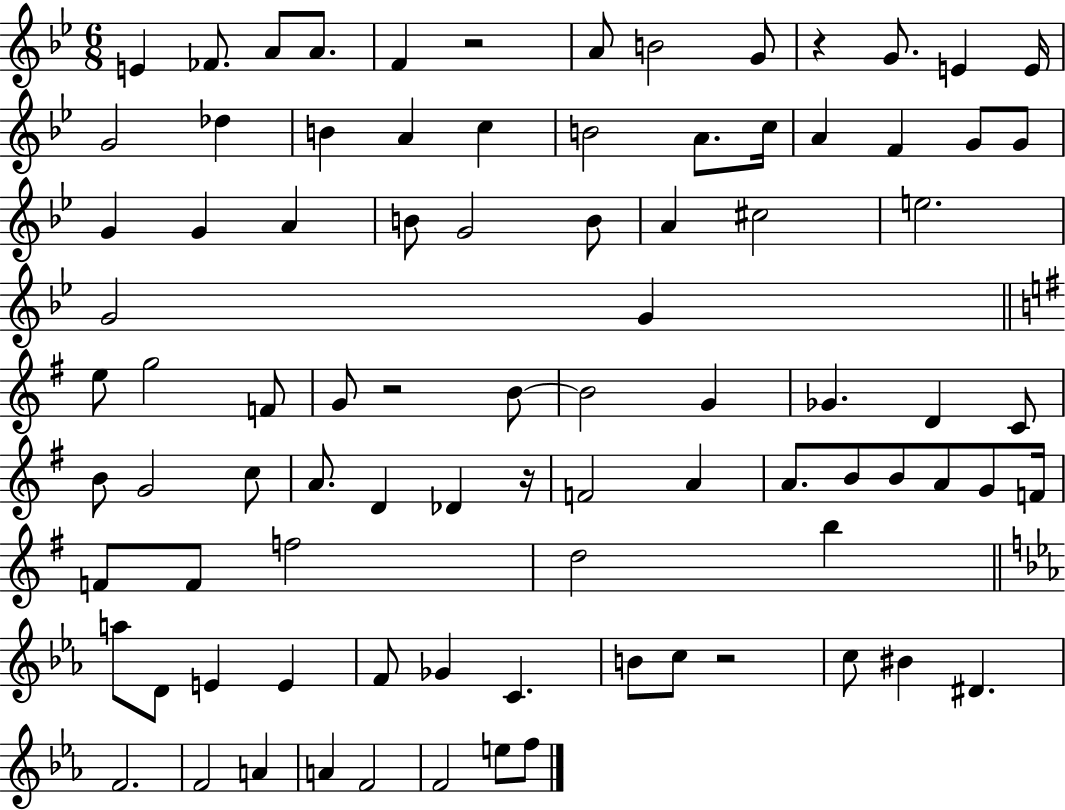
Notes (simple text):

E4/q Fb4/e. A4/e A4/e. F4/q R/h A4/e B4/h G4/e R/q G4/e. E4/q E4/s G4/h Db5/q B4/q A4/q C5/q B4/h A4/e. C5/s A4/q F4/q G4/e G4/e G4/q G4/q A4/q B4/e G4/h B4/e A4/q C#5/h E5/h. G4/h G4/q E5/e G5/h F4/e G4/e R/h B4/e B4/h G4/q Gb4/q. D4/q C4/e B4/e G4/h C5/e A4/e. D4/q Db4/q R/s F4/h A4/q A4/e. B4/e B4/e A4/e G4/e F4/s F4/e F4/e F5/h D5/h B5/q A5/e D4/e E4/q E4/q F4/e Gb4/q C4/q. B4/e C5/e R/h C5/e B#4/q D#4/q. F4/h. F4/h A4/q A4/q F4/h F4/h E5/e F5/e